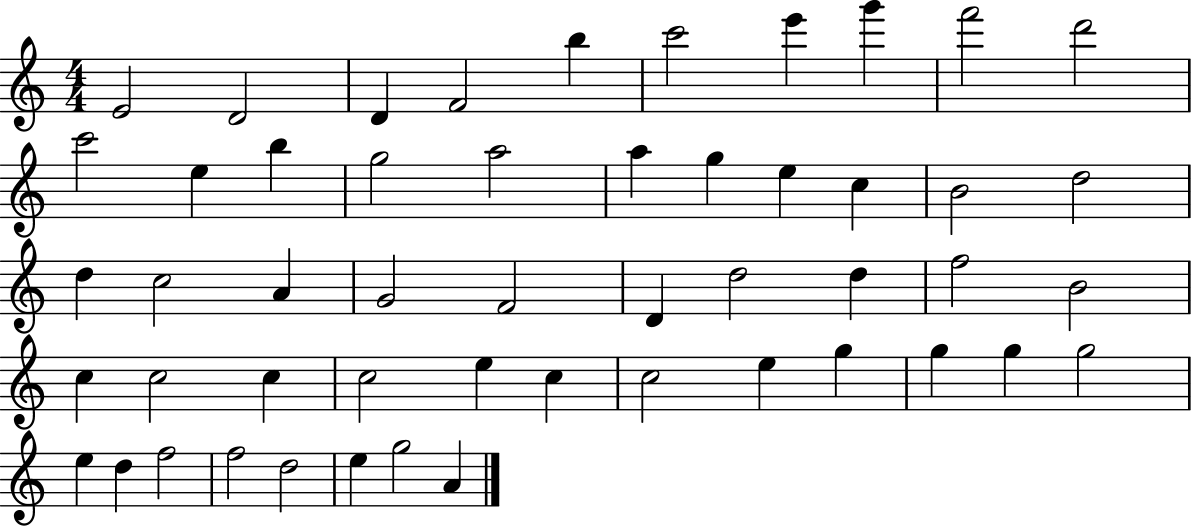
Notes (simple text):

E4/h D4/h D4/q F4/h B5/q C6/h E6/q G6/q F6/h D6/h C6/h E5/q B5/q G5/h A5/h A5/q G5/q E5/q C5/q B4/h D5/h D5/q C5/h A4/q G4/h F4/h D4/q D5/h D5/q F5/h B4/h C5/q C5/h C5/q C5/h E5/q C5/q C5/h E5/q G5/q G5/q G5/q G5/h E5/q D5/q F5/h F5/h D5/h E5/q G5/h A4/q